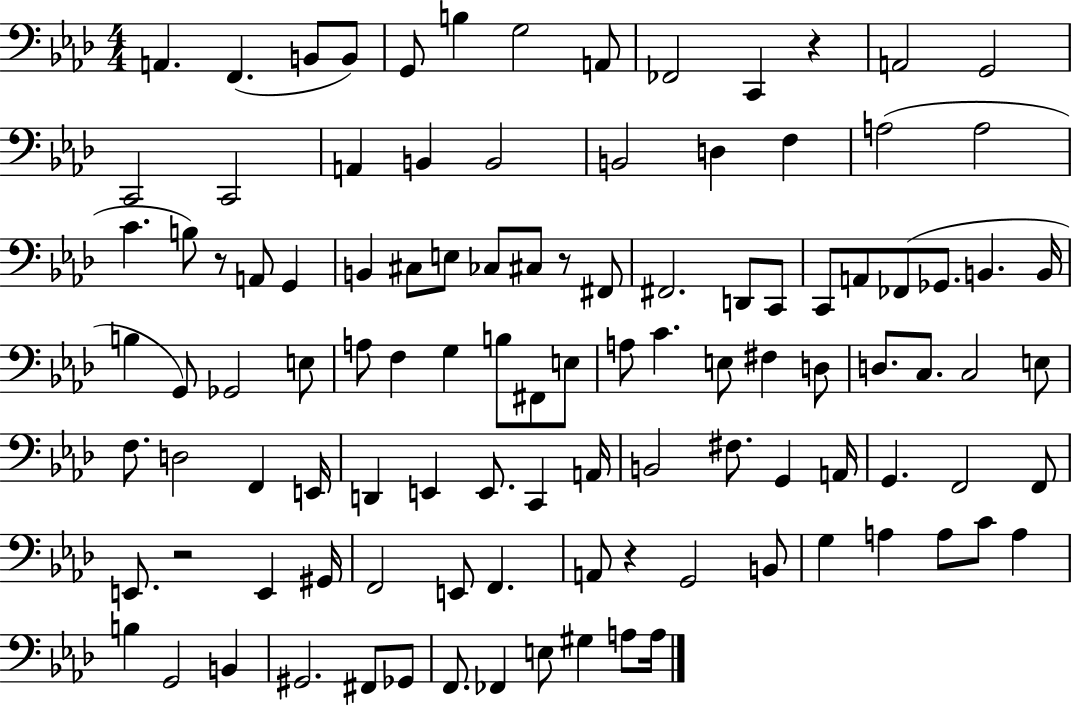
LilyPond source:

{
  \clef bass
  \numericTimeSignature
  \time 4/4
  \key aes \major
  a,4. f,4.( b,8 b,8) | g,8 b4 g2 a,8 | fes,2 c,4 r4 | a,2 g,2 | \break c,2 c,2 | a,4 b,4 b,2 | b,2 d4 f4 | a2( a2 | \break c'4. b8) r8 a,8 g,4 | b,4 cis8 e8 ces8 cis8 r8 fis,8 | fis,2. d,8 c,8 | c,8 a,8 fes,8( ges,8. b,4. b,16 | \break b4 g,8) ges,2 e8 | a8 f4 g4 b8 fis,8 e8 | a8 c'4. e8 fis4 d8 | d8. c8. c2 e8 | \break f8. d2 f,4 e,16 | d,4 e,4 e,8. c,4 a,16 | b,2 fis8. g,4 a,16 | g,4. f,2 f,8 | \break e,8. r2 e,4 gis,16 | f,2 e,8 f,4. | a,8 r4 g,2 b,8 | g4 a4 a8 c'8 a4 | \break b4 g,2 b,4 | gis,2. fis,8 ges,8 | f,8. fes,4 e8 gis4 a8 a16 | \bar "|."
}